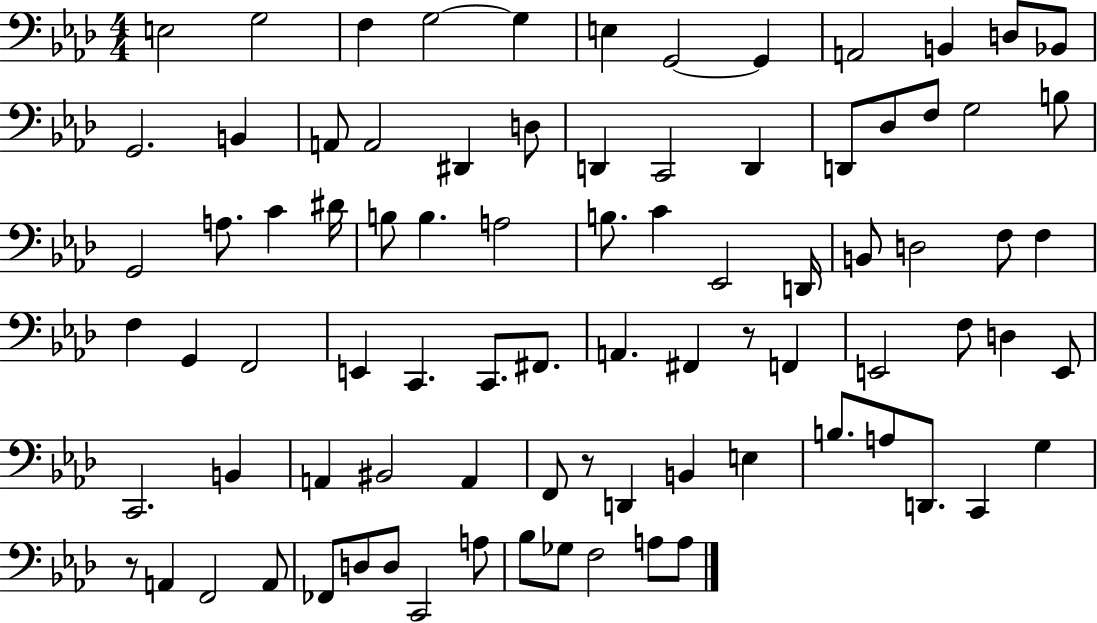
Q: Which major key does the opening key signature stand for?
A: Ab major